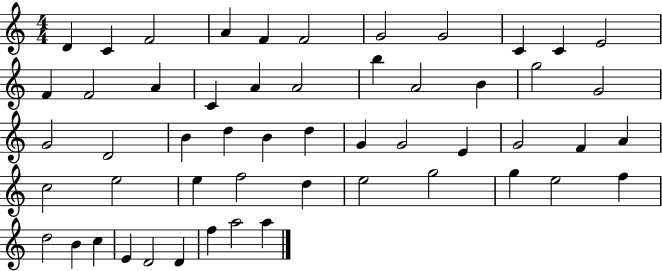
{
  \clef treble
  \numericTimeSignature
  \time 4/4
  \key c \major
  d'4 c'4 f'2 | a'4 f'4 f'2 | g'2 g'2 | c'4 c'4 e'2 | \break f'4 f'2 a'4 | c'4 a'4 a'2 | b''4 a'2 b'4 | g''2 g'2 | \break g'2 d'2 | b'4 d''4 b'4 d''4 | g'4 g'2 e'4 | g'2 f'4 a'4 | \break c''2 e''2 | e''4 f''2 d''4 | e''2 g''2 | g''4 e''2 f''4 | \break d''2 b'4 c''4 | e'4 d'2 d'4 | f''4 a''2 a''4 | \bar "|."
}